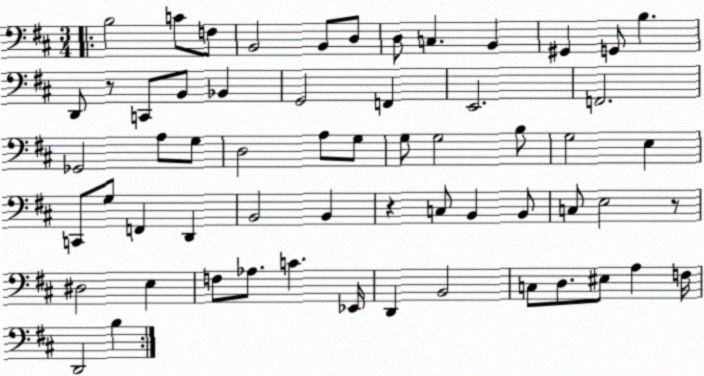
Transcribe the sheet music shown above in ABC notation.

X:1
T:
M:3/4
L:1/8
K:D clef=bass
|: B,4 =C =F, | B,,4 B,, D, | D, =C,3 B,,2 | ^G,,2 =G,, B,3 |
D,, z =C,, B,, _B,,2 | G,,4 =F,,2 | E,,6 | =F,,6 |
_G,,4 A, =G, | D,4 A, G, | G, G,4 B, | G,4 E,2 |
=C,, G, =F,,2 D,,2 | B,,4 B,,2 | z2 =C, B,,2 B,, | =C, E,4 z |
^D,4 E,2 | =F, _A,3/2 =C3 _E,,/2 | D,,2 B,,4 | =C, D,3/2 ^E, A,2 =F,/2 |
D,,4 B,2 :|